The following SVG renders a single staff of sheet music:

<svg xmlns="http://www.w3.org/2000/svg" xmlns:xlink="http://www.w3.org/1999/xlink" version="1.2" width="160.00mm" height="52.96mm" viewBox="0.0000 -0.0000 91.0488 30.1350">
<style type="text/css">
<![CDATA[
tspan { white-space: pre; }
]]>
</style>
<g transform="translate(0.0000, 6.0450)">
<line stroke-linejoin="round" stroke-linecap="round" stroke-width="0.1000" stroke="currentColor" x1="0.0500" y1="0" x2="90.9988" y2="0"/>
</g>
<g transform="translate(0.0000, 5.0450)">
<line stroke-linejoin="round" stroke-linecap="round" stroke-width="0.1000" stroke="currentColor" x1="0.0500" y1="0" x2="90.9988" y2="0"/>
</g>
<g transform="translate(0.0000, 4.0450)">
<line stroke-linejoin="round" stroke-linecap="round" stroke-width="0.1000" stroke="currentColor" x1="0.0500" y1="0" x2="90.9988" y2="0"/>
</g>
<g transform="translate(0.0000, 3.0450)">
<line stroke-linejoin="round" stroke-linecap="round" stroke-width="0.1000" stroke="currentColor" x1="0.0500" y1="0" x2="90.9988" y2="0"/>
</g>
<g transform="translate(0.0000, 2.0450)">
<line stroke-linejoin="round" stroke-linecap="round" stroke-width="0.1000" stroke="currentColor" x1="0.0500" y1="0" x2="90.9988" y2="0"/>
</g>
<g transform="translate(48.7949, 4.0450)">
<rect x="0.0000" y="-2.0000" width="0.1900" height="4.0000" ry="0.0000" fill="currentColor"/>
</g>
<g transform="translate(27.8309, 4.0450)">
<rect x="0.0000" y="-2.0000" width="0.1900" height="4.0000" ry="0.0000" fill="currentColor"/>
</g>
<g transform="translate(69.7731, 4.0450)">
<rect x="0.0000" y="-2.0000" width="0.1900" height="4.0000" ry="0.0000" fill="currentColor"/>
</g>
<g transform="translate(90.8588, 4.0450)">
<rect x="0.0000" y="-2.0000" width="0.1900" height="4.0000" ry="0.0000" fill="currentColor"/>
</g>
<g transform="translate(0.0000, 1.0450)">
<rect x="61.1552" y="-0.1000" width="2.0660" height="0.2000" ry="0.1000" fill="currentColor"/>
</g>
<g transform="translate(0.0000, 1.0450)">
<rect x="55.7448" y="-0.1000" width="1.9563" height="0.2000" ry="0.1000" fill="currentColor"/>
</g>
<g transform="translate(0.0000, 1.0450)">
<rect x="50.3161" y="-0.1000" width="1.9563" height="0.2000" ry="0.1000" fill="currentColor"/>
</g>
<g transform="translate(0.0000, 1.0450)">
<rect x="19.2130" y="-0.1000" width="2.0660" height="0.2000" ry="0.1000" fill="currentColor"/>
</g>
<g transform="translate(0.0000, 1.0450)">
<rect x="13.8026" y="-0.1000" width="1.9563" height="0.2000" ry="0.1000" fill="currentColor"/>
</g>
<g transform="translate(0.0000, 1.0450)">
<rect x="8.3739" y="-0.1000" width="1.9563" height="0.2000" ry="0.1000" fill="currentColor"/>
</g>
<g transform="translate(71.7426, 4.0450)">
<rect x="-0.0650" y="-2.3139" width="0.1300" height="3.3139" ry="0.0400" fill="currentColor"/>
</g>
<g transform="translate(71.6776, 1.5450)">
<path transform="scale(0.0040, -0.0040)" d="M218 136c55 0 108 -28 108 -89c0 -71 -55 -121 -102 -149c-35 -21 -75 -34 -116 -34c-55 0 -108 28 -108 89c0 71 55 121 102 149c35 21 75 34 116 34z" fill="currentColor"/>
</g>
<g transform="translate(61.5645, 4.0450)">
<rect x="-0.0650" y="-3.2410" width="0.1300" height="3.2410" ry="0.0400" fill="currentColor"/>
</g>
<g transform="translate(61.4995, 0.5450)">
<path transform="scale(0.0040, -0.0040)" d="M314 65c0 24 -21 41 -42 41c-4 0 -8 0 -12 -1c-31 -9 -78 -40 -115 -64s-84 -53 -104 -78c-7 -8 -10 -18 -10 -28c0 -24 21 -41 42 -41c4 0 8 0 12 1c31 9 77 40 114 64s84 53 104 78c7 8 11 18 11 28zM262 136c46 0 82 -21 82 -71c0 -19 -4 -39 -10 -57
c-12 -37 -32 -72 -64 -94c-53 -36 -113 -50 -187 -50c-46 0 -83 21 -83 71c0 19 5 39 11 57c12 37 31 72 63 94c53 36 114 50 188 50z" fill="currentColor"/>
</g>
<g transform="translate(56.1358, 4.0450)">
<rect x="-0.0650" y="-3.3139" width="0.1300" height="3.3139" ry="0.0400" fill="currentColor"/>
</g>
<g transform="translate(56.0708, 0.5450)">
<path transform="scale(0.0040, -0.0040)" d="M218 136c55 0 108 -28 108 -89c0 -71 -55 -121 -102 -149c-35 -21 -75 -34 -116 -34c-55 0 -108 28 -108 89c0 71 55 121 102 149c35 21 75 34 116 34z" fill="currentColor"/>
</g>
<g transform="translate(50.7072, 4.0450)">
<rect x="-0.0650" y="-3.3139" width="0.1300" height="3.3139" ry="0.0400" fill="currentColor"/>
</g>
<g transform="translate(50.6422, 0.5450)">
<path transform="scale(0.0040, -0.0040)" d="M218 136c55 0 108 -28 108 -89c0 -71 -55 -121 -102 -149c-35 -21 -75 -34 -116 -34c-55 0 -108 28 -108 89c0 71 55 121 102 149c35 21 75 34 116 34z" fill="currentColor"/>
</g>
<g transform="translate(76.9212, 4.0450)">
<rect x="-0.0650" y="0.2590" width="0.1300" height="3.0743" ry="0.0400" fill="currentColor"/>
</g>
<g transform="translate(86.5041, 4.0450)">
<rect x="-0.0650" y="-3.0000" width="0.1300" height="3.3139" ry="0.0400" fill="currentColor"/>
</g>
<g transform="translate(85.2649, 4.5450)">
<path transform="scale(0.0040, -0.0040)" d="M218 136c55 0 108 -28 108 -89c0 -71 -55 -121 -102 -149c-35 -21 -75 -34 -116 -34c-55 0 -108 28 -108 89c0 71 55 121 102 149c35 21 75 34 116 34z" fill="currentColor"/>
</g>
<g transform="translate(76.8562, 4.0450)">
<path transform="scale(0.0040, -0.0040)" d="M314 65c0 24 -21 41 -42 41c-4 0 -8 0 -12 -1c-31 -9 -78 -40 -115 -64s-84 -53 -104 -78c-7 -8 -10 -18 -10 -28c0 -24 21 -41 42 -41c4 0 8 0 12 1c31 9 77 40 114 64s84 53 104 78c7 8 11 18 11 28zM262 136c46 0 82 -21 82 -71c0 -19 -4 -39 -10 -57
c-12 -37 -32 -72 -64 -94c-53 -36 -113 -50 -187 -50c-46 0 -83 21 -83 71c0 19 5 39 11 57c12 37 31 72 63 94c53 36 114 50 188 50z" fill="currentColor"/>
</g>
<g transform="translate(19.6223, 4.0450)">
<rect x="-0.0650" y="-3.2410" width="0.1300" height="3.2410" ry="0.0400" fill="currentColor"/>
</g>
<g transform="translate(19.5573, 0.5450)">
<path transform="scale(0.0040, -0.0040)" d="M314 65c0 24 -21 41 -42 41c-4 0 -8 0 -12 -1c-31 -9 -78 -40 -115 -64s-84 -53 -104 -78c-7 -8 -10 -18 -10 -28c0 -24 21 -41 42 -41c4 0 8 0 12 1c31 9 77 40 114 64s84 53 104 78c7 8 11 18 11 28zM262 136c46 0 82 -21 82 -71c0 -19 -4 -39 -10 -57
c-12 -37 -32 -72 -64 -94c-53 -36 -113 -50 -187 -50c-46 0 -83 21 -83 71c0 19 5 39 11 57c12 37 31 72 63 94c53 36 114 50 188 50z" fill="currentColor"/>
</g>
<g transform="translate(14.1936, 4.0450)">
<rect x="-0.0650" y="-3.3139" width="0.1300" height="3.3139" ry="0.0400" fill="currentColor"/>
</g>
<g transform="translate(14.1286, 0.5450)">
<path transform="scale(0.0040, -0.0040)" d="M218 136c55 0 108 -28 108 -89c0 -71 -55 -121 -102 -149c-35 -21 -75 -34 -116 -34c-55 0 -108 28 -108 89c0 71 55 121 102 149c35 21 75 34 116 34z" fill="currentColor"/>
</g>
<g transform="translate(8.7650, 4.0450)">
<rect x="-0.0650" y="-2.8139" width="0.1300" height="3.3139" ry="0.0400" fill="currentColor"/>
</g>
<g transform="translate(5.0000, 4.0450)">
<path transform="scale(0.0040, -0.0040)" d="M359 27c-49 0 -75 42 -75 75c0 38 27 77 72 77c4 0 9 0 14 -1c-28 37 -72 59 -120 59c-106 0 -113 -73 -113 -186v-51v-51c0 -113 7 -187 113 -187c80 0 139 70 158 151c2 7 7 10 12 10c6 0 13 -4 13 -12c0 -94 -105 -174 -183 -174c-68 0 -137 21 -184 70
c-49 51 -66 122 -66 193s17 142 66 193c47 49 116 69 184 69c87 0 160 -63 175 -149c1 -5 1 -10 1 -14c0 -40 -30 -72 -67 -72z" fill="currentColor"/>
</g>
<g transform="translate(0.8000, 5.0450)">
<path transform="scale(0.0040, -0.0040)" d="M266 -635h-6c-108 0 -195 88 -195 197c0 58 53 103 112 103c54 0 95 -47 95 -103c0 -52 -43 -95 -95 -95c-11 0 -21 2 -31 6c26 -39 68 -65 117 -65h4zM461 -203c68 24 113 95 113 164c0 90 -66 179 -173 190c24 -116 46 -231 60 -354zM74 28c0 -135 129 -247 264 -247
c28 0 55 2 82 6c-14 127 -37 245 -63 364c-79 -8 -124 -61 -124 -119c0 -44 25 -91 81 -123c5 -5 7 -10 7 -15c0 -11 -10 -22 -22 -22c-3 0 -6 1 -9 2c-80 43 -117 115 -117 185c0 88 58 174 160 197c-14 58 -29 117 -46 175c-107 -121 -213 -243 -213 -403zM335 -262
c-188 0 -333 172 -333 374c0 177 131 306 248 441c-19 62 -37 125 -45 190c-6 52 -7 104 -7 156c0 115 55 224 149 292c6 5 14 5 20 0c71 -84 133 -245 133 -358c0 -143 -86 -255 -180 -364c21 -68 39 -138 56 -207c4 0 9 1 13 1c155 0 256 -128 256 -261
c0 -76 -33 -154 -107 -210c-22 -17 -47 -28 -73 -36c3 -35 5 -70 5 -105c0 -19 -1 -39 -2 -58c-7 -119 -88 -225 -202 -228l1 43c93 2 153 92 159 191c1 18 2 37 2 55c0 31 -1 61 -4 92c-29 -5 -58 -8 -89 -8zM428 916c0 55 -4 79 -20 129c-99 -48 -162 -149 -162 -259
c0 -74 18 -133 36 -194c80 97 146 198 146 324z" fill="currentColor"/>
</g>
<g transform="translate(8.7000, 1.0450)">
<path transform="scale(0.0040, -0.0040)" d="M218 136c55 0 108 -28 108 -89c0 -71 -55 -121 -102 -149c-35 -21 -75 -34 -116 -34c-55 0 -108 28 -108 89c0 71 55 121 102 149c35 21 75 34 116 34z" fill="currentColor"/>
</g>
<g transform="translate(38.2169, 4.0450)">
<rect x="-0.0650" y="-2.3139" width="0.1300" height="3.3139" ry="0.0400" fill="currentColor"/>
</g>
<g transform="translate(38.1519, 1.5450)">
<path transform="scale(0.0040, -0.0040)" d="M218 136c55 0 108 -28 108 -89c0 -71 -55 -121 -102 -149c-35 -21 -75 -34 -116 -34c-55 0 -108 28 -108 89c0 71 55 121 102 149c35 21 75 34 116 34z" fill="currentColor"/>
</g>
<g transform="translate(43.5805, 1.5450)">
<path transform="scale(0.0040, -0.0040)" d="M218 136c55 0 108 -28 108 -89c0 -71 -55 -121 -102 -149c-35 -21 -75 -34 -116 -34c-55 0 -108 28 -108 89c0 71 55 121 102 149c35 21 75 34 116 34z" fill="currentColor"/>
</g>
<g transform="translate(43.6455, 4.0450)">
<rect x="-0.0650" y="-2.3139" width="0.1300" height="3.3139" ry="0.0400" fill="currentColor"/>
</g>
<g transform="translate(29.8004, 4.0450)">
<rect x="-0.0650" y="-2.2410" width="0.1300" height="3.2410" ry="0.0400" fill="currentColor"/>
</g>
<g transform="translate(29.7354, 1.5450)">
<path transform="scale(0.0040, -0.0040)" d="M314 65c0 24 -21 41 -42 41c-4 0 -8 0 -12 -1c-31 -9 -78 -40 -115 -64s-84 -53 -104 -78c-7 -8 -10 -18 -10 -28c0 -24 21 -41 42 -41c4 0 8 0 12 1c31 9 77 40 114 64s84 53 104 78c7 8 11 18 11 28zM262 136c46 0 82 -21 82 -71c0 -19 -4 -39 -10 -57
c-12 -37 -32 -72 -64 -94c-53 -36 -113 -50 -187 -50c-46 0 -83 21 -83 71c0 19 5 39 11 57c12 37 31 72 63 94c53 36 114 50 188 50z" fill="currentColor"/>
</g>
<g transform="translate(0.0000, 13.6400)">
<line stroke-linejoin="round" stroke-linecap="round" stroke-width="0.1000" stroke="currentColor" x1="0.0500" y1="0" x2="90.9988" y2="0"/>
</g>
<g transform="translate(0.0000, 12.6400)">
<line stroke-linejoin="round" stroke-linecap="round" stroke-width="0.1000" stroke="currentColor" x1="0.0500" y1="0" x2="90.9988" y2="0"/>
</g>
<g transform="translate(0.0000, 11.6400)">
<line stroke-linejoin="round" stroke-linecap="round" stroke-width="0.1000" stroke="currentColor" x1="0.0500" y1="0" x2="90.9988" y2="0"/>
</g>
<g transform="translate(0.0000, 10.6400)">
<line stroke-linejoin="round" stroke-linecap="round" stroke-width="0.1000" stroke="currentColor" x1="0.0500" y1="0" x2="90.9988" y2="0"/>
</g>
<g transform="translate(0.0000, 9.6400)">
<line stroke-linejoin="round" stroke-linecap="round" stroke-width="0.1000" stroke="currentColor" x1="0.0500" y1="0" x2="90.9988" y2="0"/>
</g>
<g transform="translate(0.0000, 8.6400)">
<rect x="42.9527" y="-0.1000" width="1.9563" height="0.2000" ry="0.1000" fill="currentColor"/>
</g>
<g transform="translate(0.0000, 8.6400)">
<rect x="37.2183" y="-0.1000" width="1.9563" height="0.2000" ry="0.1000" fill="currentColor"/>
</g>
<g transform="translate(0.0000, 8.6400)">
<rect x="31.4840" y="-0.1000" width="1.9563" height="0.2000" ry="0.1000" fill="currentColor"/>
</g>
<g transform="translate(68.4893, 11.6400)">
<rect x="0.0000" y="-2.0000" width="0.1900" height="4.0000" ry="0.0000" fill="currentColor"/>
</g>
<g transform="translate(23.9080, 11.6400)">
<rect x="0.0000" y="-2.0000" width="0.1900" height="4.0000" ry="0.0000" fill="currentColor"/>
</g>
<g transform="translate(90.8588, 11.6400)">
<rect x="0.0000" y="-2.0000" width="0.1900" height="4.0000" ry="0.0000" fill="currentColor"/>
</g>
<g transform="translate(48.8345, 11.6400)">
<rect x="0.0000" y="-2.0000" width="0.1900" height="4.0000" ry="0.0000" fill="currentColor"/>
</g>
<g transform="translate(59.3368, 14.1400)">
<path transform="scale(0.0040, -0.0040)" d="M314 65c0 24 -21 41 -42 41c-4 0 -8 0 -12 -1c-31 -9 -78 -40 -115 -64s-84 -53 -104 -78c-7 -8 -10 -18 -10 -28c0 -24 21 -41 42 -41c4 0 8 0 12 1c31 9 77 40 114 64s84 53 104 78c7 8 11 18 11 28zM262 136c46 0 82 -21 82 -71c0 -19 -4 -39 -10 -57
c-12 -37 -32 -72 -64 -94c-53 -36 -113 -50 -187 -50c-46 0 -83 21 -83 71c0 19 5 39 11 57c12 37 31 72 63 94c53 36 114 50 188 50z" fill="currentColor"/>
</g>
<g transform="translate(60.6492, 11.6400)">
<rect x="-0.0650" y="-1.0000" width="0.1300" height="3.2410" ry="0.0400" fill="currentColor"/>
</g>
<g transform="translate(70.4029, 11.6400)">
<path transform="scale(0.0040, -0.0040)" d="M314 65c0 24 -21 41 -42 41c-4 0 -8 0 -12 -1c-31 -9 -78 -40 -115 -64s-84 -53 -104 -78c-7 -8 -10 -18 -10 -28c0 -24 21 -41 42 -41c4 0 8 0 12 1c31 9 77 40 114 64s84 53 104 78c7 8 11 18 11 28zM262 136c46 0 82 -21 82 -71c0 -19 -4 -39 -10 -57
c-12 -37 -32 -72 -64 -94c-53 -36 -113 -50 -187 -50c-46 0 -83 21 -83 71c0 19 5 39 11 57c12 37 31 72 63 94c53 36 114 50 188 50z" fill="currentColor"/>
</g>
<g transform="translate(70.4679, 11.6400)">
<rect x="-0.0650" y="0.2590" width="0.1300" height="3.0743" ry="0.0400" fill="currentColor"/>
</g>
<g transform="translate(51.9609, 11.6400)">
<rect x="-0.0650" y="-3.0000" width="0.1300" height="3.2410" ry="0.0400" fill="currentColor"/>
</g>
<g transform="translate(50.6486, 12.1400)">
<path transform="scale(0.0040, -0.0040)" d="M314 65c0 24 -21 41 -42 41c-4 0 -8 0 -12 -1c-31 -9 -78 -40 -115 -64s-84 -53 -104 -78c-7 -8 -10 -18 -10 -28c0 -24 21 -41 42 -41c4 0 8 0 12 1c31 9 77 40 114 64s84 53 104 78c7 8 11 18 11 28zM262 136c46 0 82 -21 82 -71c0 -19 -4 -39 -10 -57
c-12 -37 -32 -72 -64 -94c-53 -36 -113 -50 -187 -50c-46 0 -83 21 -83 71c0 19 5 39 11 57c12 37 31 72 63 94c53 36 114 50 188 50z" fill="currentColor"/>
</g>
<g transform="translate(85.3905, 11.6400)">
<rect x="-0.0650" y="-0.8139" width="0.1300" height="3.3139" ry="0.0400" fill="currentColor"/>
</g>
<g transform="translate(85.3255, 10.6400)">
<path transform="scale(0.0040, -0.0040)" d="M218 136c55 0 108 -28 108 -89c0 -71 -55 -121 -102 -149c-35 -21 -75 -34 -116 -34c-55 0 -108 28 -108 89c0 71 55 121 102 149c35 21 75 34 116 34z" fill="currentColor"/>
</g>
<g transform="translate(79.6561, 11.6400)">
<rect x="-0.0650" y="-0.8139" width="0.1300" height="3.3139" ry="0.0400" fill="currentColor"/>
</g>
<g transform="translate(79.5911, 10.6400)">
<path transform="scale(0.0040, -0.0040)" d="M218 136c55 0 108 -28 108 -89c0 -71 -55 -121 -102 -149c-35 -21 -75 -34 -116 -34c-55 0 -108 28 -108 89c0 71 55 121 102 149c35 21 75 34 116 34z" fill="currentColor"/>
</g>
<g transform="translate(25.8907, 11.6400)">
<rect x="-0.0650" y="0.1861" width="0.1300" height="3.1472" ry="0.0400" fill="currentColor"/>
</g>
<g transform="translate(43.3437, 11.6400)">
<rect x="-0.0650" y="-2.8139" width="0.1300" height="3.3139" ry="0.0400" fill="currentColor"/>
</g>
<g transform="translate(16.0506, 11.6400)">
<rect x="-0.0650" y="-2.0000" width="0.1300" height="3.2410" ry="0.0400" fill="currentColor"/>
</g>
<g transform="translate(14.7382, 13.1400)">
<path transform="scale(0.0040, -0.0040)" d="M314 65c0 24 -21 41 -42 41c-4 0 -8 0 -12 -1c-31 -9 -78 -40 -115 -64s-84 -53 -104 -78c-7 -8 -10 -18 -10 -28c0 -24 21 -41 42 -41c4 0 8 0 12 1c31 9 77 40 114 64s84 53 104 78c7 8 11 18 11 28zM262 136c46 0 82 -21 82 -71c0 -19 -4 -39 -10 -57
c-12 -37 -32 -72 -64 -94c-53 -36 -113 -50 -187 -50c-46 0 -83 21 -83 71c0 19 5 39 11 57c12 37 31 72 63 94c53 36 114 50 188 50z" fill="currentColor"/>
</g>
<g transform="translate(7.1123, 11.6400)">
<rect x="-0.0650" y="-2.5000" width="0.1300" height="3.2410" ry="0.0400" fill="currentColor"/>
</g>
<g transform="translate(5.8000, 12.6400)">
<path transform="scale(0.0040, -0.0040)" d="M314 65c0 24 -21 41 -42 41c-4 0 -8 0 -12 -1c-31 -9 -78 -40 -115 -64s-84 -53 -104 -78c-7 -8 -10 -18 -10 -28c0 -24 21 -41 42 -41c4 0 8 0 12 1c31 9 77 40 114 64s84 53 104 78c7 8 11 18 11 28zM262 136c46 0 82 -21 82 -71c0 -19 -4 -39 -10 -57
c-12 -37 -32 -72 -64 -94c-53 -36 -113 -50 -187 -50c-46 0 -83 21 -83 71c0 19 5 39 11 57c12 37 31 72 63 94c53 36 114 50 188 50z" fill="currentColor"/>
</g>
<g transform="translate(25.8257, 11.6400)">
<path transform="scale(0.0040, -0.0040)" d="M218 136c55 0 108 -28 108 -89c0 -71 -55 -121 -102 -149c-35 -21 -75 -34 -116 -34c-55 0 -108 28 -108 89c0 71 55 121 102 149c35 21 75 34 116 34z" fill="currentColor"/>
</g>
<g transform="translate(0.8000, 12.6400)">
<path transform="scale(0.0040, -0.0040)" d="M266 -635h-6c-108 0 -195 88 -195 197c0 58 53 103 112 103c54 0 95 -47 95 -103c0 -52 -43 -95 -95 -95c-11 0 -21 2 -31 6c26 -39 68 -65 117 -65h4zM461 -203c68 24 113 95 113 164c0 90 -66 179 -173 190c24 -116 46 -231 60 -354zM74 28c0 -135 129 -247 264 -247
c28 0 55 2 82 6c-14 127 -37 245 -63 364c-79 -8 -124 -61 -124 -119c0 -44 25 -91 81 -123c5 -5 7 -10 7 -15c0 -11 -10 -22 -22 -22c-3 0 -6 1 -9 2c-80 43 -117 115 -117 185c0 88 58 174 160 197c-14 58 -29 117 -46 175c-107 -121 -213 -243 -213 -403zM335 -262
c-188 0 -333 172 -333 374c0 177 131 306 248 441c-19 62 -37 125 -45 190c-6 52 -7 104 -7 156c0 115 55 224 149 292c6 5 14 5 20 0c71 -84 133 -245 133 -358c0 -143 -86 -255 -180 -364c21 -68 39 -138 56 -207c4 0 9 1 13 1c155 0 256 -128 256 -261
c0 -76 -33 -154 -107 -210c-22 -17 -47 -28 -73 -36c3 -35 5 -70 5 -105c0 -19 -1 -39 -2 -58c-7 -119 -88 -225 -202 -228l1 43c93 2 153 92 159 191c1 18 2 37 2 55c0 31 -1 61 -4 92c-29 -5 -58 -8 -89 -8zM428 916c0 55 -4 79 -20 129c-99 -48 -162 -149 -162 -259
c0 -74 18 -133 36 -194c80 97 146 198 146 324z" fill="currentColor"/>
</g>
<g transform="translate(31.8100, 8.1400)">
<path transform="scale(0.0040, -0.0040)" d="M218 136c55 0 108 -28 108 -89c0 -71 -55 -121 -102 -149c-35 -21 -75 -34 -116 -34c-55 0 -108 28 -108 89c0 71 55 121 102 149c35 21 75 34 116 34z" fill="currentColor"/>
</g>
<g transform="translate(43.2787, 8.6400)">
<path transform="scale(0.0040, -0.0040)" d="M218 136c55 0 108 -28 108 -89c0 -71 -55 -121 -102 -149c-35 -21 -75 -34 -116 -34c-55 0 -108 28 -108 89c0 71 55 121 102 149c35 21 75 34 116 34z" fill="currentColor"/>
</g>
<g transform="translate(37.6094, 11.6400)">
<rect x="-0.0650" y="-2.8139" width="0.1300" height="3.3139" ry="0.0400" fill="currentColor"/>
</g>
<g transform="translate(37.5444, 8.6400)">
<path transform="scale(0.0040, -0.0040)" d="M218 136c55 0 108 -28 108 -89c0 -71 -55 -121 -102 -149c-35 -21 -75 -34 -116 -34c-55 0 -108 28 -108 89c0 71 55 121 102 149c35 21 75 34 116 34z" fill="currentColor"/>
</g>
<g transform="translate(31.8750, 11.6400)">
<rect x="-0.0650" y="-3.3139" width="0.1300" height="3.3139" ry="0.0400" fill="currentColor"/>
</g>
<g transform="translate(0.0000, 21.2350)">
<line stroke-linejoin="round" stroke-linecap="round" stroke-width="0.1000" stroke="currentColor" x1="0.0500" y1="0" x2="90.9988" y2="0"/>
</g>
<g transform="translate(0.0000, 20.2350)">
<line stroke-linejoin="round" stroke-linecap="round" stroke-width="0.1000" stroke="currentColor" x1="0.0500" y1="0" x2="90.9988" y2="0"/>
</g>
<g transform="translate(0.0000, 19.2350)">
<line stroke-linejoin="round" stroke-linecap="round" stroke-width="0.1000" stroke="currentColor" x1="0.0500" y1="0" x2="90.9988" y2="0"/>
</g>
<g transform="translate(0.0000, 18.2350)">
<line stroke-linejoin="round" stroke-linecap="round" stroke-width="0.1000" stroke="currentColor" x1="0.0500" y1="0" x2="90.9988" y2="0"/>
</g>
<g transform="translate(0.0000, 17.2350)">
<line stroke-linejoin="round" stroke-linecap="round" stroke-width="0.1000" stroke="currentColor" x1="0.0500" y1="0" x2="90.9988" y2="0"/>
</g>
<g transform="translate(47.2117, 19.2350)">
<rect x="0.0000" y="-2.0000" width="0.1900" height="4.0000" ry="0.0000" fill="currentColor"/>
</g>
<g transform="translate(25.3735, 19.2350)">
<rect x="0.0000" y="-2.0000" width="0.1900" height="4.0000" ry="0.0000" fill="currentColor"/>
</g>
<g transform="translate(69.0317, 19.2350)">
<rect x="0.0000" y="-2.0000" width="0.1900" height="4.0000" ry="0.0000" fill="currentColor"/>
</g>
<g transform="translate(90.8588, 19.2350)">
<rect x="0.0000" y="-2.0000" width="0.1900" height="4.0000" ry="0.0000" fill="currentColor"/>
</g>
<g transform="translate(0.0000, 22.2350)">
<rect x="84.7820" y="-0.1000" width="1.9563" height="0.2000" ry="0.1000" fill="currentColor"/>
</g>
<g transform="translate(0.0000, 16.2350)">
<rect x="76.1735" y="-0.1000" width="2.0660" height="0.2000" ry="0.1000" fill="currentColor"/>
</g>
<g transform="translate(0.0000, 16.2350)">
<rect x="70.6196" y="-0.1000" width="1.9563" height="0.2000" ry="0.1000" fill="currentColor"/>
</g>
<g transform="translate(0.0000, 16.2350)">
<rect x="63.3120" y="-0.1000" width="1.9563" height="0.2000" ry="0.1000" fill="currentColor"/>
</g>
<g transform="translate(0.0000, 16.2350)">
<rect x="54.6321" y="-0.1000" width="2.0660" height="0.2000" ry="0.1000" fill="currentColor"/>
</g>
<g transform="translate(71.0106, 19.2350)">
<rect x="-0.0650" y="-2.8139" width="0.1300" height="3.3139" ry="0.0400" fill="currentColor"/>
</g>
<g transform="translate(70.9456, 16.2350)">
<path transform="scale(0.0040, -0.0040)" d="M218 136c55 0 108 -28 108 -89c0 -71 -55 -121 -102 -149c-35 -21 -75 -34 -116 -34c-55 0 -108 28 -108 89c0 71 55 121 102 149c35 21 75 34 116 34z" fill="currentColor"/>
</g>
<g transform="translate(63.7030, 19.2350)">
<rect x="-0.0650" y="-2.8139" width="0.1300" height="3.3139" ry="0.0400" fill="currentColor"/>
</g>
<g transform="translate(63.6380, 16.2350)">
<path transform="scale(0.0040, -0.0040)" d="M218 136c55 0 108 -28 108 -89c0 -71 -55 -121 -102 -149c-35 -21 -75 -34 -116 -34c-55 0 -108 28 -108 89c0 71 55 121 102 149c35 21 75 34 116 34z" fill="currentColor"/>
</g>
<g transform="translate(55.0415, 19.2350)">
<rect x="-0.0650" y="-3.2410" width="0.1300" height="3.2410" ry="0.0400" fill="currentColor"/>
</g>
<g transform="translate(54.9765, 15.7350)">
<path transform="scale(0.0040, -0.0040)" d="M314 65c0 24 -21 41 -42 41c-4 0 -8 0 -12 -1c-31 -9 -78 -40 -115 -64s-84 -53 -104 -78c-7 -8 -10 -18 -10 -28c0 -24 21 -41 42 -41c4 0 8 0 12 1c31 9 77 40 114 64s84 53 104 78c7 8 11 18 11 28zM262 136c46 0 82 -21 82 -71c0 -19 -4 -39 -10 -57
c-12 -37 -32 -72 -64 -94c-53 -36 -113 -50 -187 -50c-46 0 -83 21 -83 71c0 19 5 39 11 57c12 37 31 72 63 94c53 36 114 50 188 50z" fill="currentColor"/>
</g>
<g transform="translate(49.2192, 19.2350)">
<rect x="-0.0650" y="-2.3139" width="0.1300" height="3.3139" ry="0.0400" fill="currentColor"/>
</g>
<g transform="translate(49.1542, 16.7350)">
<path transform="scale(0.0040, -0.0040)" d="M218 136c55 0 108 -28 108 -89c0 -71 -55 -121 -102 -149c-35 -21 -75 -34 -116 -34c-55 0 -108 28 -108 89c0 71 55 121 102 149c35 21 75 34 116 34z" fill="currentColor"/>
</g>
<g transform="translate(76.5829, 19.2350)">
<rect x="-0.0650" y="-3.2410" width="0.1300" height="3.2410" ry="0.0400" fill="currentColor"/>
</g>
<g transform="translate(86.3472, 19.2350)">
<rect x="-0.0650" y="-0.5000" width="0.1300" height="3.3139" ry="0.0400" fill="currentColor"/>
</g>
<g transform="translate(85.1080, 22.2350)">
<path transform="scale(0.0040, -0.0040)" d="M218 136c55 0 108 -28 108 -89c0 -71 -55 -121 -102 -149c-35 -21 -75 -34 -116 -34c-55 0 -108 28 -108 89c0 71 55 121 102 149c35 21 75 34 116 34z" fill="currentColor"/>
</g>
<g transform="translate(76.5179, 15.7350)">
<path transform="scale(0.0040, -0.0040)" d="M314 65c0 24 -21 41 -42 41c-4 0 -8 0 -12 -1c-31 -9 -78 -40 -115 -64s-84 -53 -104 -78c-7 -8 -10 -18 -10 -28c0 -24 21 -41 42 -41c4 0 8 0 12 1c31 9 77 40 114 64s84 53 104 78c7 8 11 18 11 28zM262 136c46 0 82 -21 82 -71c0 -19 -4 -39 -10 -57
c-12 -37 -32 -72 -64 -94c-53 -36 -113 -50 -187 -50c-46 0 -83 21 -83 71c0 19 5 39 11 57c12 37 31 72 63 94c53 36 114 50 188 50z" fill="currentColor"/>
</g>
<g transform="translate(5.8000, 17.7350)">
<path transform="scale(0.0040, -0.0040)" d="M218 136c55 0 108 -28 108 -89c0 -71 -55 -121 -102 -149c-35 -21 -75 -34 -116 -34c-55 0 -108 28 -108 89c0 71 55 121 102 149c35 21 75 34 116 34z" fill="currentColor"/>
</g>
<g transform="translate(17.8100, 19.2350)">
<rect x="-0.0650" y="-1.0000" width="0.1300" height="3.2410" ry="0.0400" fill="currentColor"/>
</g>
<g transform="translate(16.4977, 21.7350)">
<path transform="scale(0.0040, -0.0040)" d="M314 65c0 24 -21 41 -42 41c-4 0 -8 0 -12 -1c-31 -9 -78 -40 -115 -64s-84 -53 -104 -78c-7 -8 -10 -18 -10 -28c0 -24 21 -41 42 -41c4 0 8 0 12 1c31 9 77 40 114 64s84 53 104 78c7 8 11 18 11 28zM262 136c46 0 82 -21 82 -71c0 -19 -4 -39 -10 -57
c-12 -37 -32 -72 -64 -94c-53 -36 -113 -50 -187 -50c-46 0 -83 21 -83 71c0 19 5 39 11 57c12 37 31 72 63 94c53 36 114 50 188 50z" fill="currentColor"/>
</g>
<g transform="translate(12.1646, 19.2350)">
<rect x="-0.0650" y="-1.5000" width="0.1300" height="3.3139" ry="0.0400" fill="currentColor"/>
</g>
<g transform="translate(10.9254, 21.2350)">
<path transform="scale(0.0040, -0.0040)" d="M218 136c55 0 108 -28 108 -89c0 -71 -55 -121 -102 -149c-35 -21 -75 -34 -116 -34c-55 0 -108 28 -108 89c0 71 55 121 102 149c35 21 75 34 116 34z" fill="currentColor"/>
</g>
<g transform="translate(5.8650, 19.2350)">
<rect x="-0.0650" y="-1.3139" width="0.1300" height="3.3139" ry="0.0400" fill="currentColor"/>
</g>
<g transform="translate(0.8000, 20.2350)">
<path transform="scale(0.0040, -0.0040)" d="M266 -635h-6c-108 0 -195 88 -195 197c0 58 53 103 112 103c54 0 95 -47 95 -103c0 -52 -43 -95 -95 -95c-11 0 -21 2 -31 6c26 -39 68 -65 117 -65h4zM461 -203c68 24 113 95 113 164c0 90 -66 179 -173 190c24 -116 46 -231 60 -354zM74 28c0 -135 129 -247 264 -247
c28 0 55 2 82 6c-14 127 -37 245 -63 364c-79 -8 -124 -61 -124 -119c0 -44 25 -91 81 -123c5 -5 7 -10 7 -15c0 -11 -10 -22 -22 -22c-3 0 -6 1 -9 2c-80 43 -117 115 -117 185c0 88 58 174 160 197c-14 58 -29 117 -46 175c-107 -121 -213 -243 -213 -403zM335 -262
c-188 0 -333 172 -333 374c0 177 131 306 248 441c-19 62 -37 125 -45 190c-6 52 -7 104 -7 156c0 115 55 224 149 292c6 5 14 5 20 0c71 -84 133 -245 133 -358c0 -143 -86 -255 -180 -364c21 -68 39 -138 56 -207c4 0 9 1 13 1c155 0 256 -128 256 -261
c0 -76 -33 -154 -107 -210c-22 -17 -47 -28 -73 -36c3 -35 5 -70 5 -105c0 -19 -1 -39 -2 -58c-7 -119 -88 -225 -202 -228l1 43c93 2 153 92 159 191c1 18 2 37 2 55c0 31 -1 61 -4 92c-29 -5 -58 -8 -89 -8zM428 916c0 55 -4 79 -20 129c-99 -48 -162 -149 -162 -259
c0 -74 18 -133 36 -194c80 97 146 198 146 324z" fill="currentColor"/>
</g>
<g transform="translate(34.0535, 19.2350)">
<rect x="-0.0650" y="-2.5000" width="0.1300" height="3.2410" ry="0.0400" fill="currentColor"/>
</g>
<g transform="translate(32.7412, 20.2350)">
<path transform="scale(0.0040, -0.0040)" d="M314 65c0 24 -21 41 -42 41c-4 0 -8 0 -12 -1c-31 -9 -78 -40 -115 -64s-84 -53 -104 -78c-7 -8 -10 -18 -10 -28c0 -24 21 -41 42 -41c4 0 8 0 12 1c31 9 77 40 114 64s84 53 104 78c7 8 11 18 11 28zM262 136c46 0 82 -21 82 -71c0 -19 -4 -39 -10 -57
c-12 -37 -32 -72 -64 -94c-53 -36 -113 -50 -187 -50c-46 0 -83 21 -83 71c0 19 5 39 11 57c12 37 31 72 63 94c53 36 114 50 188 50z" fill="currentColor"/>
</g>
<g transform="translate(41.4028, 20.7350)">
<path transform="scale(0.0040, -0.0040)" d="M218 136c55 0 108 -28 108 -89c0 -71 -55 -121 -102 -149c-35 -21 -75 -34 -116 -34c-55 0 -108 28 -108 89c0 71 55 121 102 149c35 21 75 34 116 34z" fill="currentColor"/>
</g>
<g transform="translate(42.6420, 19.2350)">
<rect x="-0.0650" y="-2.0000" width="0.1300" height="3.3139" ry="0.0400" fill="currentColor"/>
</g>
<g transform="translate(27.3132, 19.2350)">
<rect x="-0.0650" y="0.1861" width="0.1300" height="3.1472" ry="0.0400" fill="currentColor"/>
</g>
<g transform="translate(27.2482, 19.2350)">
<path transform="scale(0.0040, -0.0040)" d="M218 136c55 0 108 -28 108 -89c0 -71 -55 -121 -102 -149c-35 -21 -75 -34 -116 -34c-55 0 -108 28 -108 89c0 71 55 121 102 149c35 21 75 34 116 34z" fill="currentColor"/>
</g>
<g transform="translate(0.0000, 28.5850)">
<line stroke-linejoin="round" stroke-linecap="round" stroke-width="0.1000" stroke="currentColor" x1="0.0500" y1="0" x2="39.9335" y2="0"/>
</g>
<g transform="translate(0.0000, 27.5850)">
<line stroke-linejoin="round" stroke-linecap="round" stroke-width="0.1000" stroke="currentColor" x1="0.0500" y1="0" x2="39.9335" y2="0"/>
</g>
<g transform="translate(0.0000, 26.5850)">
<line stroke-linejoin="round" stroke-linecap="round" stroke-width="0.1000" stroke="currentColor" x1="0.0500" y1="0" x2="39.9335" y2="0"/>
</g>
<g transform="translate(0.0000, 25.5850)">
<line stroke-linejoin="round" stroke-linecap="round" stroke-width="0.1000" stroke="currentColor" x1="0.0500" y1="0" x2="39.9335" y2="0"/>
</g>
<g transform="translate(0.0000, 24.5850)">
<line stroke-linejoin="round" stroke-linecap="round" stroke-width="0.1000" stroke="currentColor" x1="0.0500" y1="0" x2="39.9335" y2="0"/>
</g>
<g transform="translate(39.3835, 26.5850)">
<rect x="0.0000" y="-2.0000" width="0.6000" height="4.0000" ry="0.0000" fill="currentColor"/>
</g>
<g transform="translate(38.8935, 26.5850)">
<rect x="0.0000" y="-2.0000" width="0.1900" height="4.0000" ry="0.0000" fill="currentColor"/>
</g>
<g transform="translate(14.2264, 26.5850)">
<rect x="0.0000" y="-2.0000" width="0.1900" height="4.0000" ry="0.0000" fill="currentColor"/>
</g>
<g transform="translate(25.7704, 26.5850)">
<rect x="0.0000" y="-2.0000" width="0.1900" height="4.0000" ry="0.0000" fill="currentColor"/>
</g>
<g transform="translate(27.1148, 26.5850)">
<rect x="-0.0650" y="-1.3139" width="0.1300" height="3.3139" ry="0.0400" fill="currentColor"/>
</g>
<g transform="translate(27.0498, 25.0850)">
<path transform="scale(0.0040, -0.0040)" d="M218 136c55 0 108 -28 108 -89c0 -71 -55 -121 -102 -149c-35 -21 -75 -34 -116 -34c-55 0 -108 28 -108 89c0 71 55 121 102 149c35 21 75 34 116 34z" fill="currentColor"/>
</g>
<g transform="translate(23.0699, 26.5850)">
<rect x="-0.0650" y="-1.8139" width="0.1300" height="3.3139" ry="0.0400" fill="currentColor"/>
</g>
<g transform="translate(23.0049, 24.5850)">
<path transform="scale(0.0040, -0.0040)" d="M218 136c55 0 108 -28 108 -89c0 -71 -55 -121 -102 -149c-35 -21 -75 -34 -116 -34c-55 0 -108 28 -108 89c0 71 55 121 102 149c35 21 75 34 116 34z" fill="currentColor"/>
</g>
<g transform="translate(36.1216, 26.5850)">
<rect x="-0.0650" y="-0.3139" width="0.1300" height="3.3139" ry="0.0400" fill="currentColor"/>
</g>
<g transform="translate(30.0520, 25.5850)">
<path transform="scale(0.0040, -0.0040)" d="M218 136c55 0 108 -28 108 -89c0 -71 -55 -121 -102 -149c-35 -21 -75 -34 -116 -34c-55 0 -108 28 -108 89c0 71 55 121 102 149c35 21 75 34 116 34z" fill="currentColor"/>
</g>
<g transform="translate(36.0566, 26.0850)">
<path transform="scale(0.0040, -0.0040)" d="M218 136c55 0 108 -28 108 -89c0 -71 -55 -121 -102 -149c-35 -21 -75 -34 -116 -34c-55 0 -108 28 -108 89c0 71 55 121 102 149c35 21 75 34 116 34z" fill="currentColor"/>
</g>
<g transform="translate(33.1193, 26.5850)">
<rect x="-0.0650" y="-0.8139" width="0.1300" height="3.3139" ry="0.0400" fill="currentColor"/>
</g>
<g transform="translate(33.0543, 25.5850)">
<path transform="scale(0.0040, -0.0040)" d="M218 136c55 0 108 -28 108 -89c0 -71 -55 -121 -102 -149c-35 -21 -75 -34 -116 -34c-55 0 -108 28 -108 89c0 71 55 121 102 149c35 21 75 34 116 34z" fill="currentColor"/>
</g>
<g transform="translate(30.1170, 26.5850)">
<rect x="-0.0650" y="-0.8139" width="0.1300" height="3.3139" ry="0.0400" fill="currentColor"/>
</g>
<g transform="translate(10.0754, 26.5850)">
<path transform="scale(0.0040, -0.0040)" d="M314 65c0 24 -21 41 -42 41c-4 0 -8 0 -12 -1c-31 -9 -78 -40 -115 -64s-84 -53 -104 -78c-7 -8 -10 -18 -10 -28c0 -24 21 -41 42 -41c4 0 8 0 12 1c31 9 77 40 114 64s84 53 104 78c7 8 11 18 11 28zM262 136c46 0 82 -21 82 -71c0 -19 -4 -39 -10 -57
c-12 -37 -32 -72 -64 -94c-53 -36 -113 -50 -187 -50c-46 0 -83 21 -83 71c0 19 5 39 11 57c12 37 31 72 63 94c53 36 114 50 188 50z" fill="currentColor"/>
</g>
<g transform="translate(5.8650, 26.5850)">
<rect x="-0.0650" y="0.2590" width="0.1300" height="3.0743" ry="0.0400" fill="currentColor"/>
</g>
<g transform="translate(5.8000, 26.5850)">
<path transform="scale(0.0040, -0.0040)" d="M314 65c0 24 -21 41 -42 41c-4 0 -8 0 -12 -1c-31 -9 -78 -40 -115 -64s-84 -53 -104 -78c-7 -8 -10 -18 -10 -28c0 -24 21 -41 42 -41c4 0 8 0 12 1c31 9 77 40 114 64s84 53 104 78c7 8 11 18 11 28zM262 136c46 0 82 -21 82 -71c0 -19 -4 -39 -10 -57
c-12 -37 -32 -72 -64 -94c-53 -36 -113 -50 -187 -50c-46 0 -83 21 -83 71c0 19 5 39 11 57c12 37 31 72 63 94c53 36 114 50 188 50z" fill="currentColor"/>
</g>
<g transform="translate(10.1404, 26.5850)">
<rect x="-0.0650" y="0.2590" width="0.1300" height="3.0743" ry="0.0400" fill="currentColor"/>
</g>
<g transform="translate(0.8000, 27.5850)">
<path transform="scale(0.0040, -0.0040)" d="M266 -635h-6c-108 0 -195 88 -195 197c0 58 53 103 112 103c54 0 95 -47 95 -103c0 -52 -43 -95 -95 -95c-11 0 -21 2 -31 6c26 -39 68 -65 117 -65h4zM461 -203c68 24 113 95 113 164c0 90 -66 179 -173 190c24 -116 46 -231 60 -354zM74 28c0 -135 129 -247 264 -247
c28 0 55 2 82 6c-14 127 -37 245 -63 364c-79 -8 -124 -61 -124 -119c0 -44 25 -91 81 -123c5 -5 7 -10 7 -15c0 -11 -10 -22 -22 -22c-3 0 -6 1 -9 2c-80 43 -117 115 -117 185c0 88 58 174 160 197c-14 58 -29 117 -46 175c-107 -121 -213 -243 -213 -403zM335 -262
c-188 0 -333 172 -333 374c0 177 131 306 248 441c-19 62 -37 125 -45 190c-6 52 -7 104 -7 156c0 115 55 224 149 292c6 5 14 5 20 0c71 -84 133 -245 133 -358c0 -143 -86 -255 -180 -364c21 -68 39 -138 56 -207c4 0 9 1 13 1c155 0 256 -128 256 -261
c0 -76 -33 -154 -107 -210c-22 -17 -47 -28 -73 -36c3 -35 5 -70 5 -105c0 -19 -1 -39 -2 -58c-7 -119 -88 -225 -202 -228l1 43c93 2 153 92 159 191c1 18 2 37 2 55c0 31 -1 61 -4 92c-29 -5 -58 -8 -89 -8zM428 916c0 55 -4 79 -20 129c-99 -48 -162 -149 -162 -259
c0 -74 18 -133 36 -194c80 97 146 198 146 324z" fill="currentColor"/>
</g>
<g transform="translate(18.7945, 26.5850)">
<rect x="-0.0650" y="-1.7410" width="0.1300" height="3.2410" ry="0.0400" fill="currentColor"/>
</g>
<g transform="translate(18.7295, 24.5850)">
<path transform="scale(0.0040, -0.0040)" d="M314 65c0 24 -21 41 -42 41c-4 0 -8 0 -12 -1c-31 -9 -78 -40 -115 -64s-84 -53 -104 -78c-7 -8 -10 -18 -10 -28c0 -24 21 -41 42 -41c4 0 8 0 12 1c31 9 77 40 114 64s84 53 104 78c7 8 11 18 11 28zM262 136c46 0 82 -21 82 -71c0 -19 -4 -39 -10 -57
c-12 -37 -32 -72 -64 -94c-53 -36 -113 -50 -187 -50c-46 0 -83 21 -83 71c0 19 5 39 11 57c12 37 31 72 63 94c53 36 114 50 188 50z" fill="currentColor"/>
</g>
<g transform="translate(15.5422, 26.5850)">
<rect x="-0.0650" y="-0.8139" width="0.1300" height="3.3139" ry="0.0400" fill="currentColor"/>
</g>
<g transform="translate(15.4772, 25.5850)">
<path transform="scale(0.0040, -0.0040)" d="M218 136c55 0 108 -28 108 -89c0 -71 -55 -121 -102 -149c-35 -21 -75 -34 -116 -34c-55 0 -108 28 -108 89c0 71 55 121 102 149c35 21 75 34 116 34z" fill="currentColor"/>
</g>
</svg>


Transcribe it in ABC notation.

X:1
T:
M:C
L:1/8
K:C
a2 b2 b4 | g4 g2 g2 | b2 b2 b4 | g2 B4 A2 |
G4 F4 | B2 b2 a2 a2 | A4 D4 | B4 d2 d2 |
e2 E2 D4 | B2 G4 F2 | g2 b4 a2 | a2 b4 C2 |
B4 B4 | d2 f4 f2 | e2 d2 d2 c2 |]